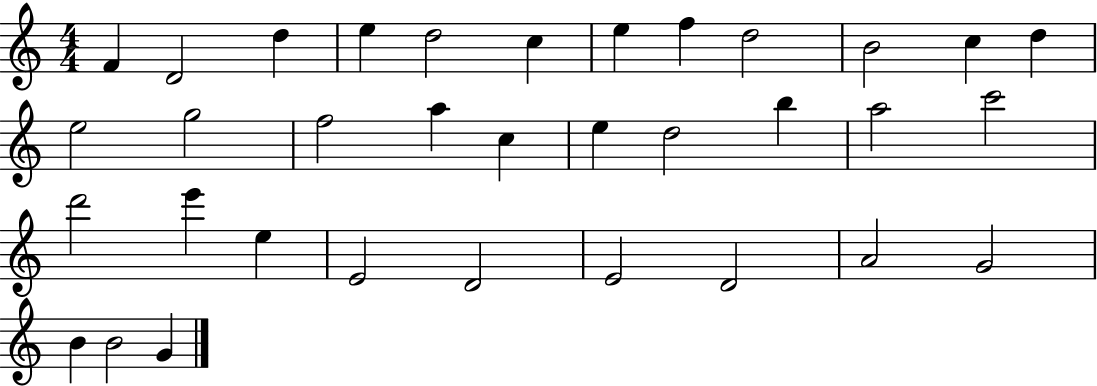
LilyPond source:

{
  \clef treble
  \numericTimeSignature
  \time 4/4
  \key c \major
  f'4 d'2 d''4 | e''4 d''2 c''4 | e''4 f''4 d''2 | b'2 c''4 d''4 | \break e''2 g''2 | f''2 a''4 c''4 | e''4 d''2 b''4 | a''2 c'''2 | \break d'''2 e'''4 e''4 | e'2 d'2 | e'2 d'2 | a'2 g'2 | \break b'4 b'2 g'4 | \bar "|."
}